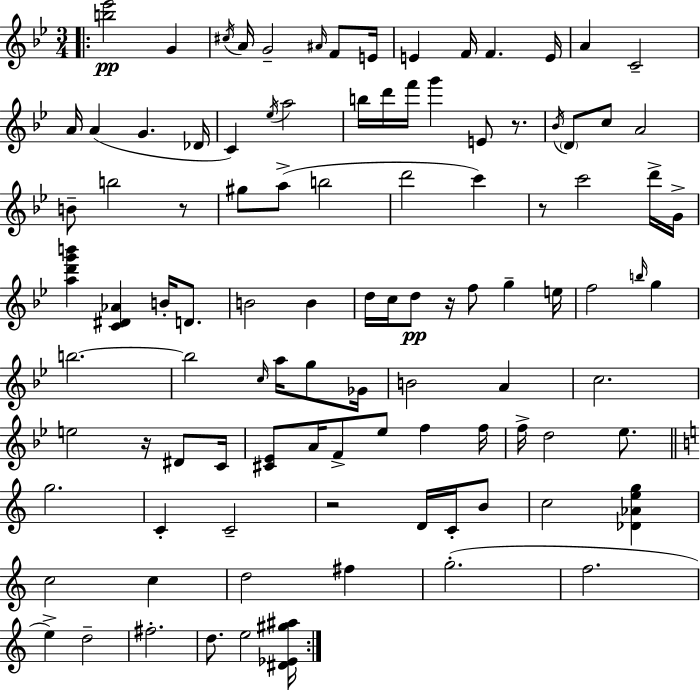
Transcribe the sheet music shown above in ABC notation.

X:1
T:
M:3/4
L:1/8
K:Gm
|: !pp![=be']4 G2 | {/^c/2} A/2 !tenuto!G4 {^A/2} F =E/2 | =E2 F/2 F3 =E/2 | A2 !tenuto!C4 |
A/2 (A2 G3 _D/2 | C2) {/e/2} a4 | =b/2 d'/2 f'/2 g'2 =E z3/2 | {/B/2} D c A4 |
!tenuto!=B =b4 z | ^g (!accent!a =b4 | d'4 c'2) | z c'4 !accent!d'/2 !accent!G/2 |
[ad'g'=b']2 [C^D_A]2 .=B/2 =D3/2 | =B4 =B2 | d/2 c/2 !pp!d z/2 f !tenuto!g2 =e/2 | f4 {=b/2} g2 |
=b6- | =b4 {c/2} a/2 g _G/2 | =B4 A2 | c6 |
=e4 z/2 ^D C/2 | [^CE] A/2 !accent!F e f2 f/2 | !accent!f/2 d4 e3/2 ||
K:C
g6 | .C2 !tenuto!C4 | z4 D/2 .C/2 B | c4 [_D_Aeg]2 |
c4 c2 | d4 ^f2 | (.g6 | f6 |
!accent!e2) !tenuto!d4 | .^f6 | d3/2 e4 [^D_E^g^a]/2 :|